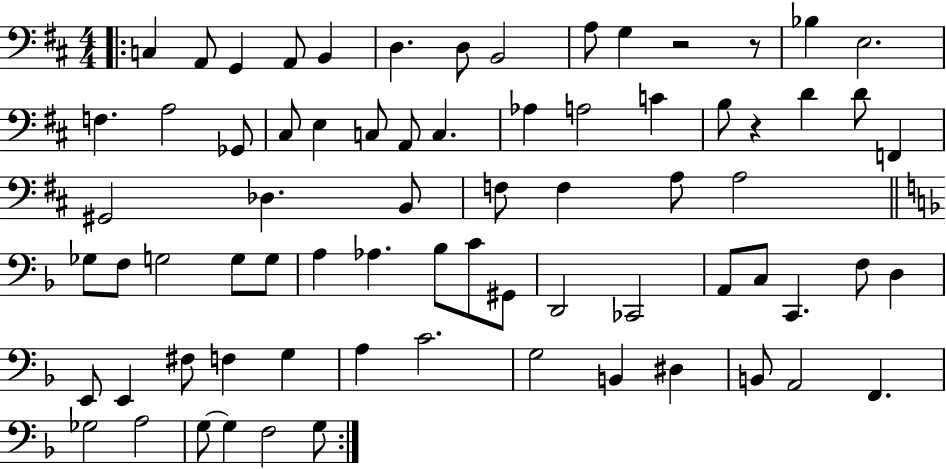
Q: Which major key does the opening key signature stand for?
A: D major